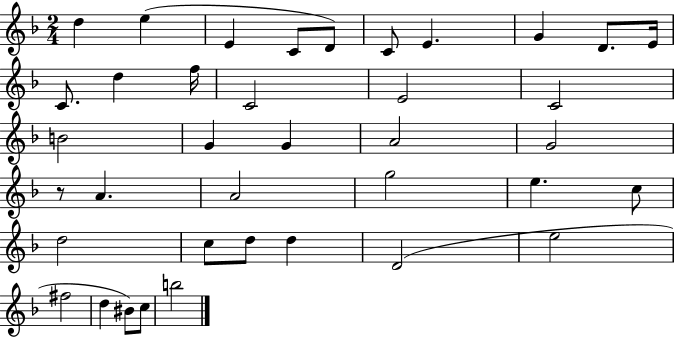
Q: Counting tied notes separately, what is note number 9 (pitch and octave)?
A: D4